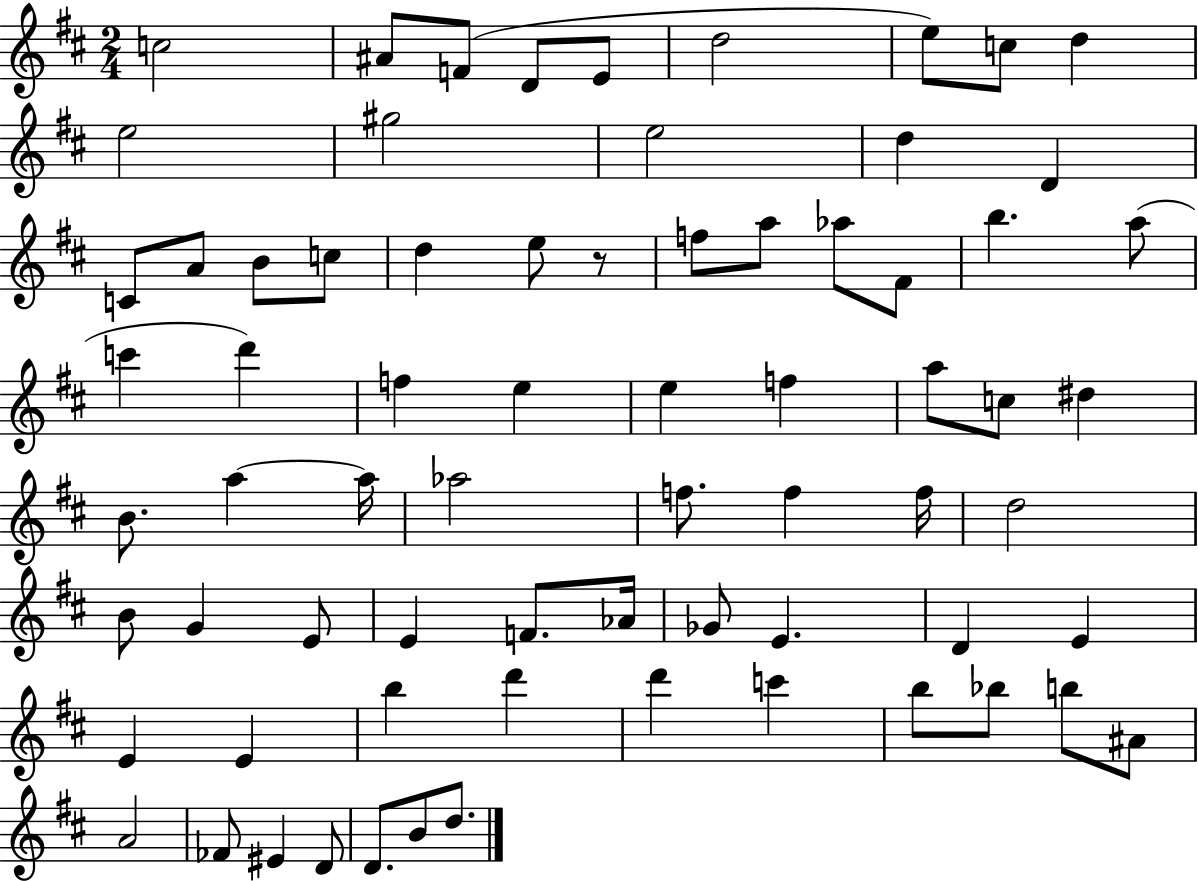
{
  \clef treble
  \numericTimeSignature
  \time 2/4
  \key d \major
  c''2 | ais'8 f'8( d'8 e'8 | d''2 | e''8) c''8 d''4 | \break e''2 | gis''2 | e''2 | d''4 d'4 | \break c'8 a'8 b'8 c''8 | d''4 e''8 r8 | f''8 a''8 aes''8 fis'8 | b''4. a''8( | \break c'''4 d'''4) | f''4 e''4 | e''4 f''4 | a''8 c''8 dis''4 | \break b'8. a''4~ a''16 | aes''2 | f''8. f''4 f''16 | d''2 | \break b'8 g'4 e'8 | e'4 f'8. aes'16 | ges'8 e'4. | d'4 e'4 | \break e'4 e'4 | b''4 d'''4 | d'''4 c'''4 | b''8 bes''8 b''8 ais'8 | \break a'2 | fes'8 eis'4 d'8 | d'8. b'8 d''8. | \bar "|."
}